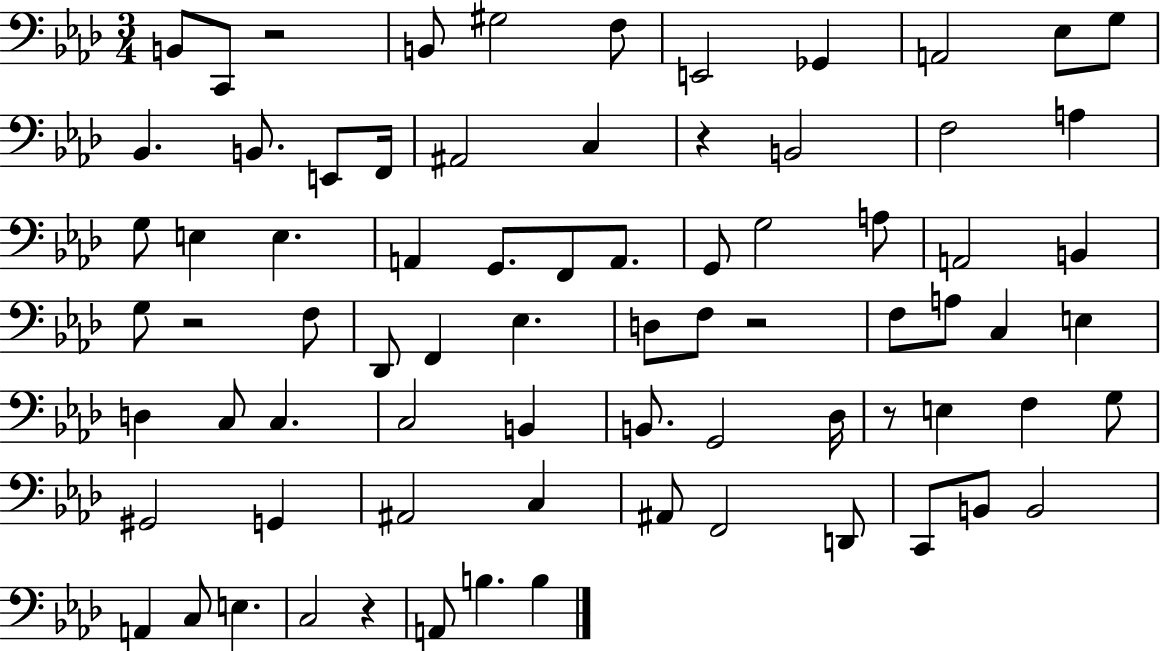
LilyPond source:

{
  \clef bass
  \numericTimeSignature
  \time 3/4
  \key aes \major
  b,8 c,8 r2 | b,8 gis2 f8 | e,2 ges,4 | a,2 ees8 g8 | \break bes,4. b,8. e,8 f,16 | ais,2 c4 | r4 b,2 | f2 a4 | \break g8 e4 e4. | a,4 g,8. f,8 a,8. | g,8 g2 a8 | a,2 b,4 | \break g8 r2 f8 | des,8 f,4 ees4. | d8 f8 r2 | f8 a8 c4 e4 | \break d4 c8 c4. | c2 b,4 | b,8. g,2 des16 | r8 e4 f4 g8 | \break gis,2 g,4 | ais,2 c4 | ais,8 f,2 d,8 | c,8 b,8 b,2 | \break a,4 c8 e4. | c2 r4 | a,8 b4. b4 | \bar "|."
}